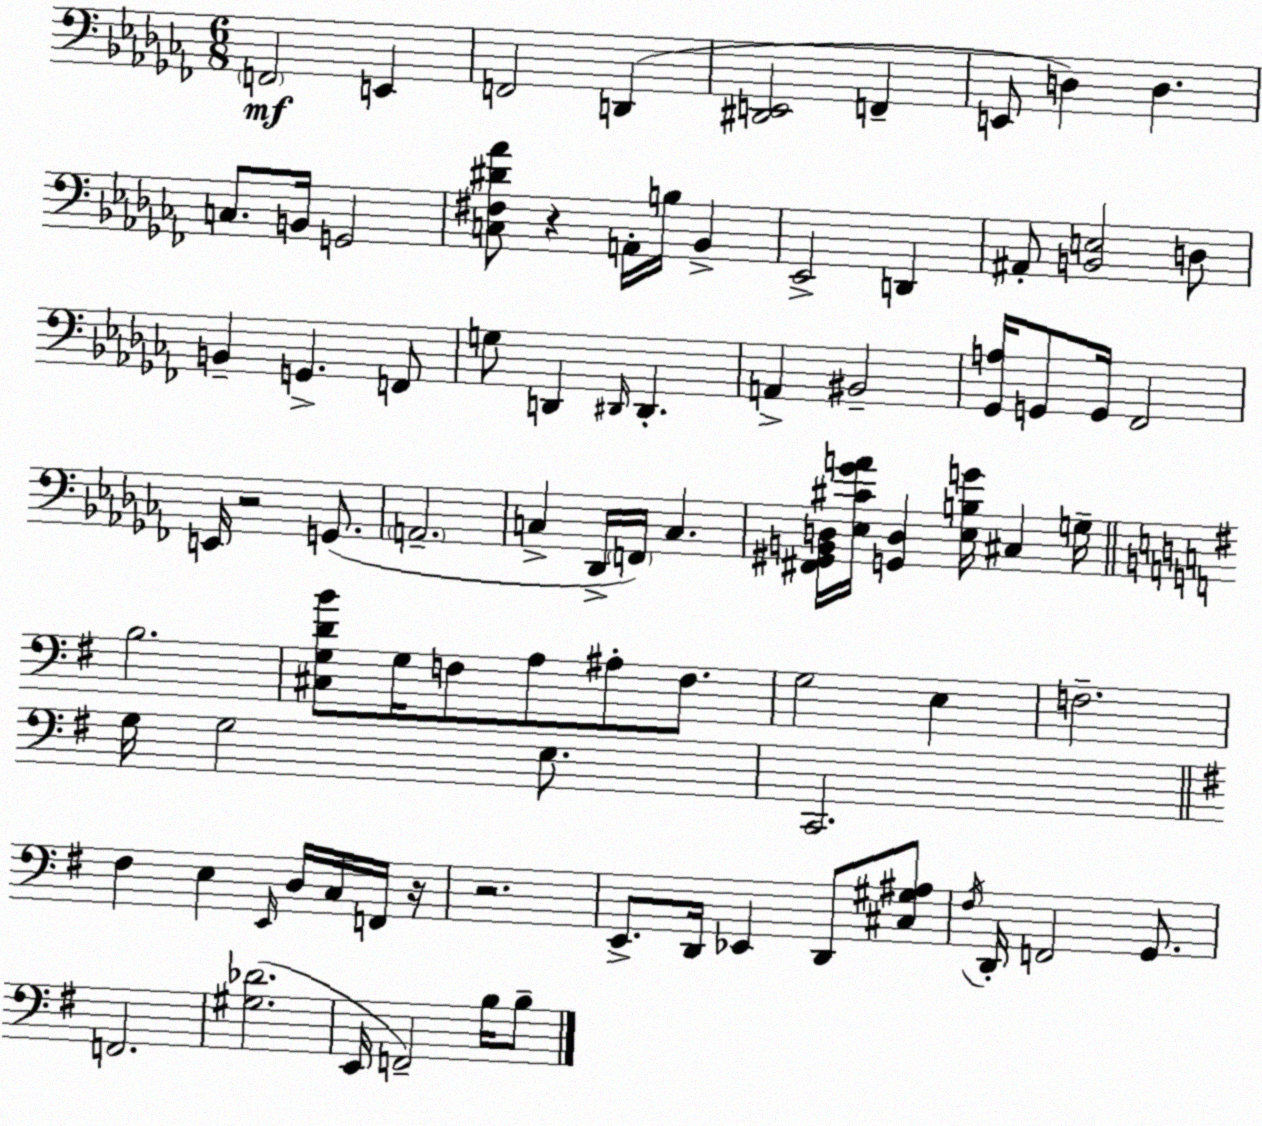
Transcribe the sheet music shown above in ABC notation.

X:1
T:
M:6/8
L:1/8
K:Abm clef=bass
!mf!=F,,4 =E,,2 | =F,,4 (=D,,2 | [^D,,=E,,]4 !tenuto!=F,,2 | =E,, =D,2) =D,3 |
=C,3/2 =B,,/2 =G,,4 | [=C,^F,^DA] z2 .=A,,/2 =B,/2 !accent!_B,,2 | !accent!E,,4 =D,,2 | .^A,, [=B,,=E,]4 =D, |
!tenuto!=B,,2 !accent!=G,,3 =F,, | =G, =D,,2 {^D,,/2} .^D,,3 | !accent!=A,,2 !tenuto!^B,,4 | [G,,=A,]/2 =G,, =G,,/2 F,,4 |
=E,,/2 z4 (=G,,3/2 | !tenuto!=A,,6 | !accent!=C,2 !accent!D,,/2 =F,,/2) =C,3 | [^F,,^G,,=B,,=D,]/2 [E,^C_G=A]/2 [=G,,=D,]2 [E,=B,=G]/2 ^C,2 !tenuto!=G,/2 ||
K:G clef=bass
B,6 | [^C,G,DB] G,/2 =F, A, .^A, =F,3/2 | G,4 E,2 | !tenuto!=F,6 |
G,/2 G,4 E,3/2 | C,,6 ||
K:G clef=bass
F,2 E,2 {E,,/2} D,/2 C,/2 =F,,/2 z/2 | z6 | !accent!E,,3/2 D,,/2 _E,,2 D,, [^C,^G,^A,] | {/F,/2} .D,,/2 =F,,4 G,,3/2 |
=F,,6 | ([^G,_D]6 | E,,/2 !tenuto!=F,,4) B,/2 !tenuto!B, |]